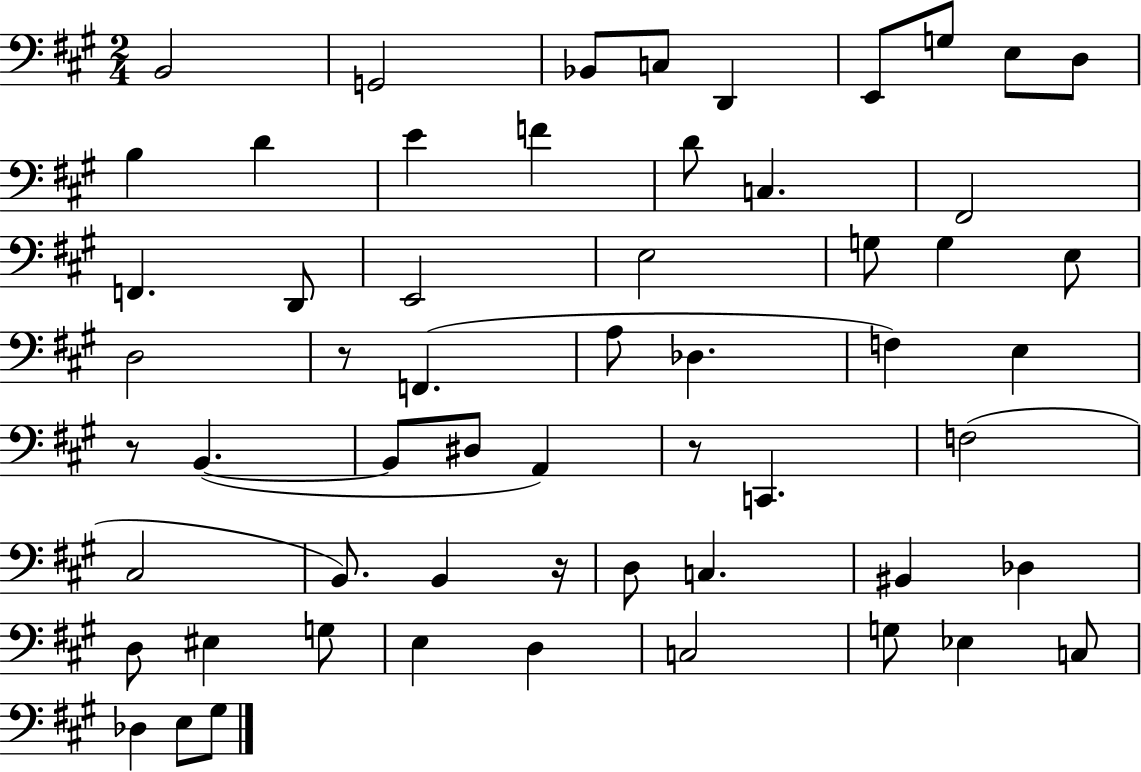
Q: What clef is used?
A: bass